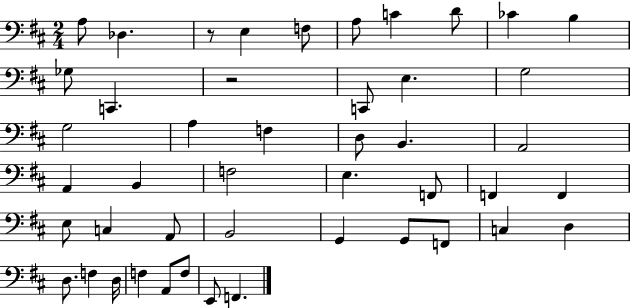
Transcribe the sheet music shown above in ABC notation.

X:1
T:
M:2/4
L:1/8
K:D clef=bass
A, _D,3 | z E,2 =F, | A, =C2 D | _C2 B,2 |
_G, =C,,3 | z4 | =C,, E,3 | G,4 |
G,4 | A,2 =F,2 | D, B,,3 | A,,4 |
A,,2 B,,2 | =F,4 | E,3 =F,, | =F,,2 =F,,2 |
E, =C,2 A,, | B,,4 | G,,2 G,, =F,, | =C,2 D,2 |
D,3/2 =F,2 D,/2 | =F,2 A,, =F, | E,, =F,,3 |]